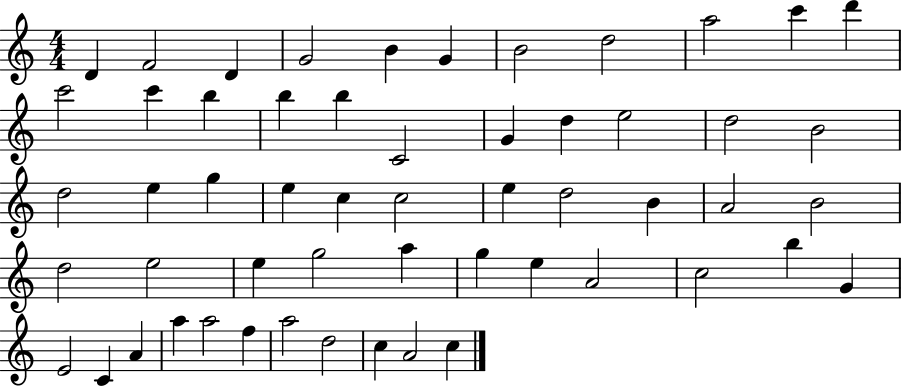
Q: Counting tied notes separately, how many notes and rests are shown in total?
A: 55